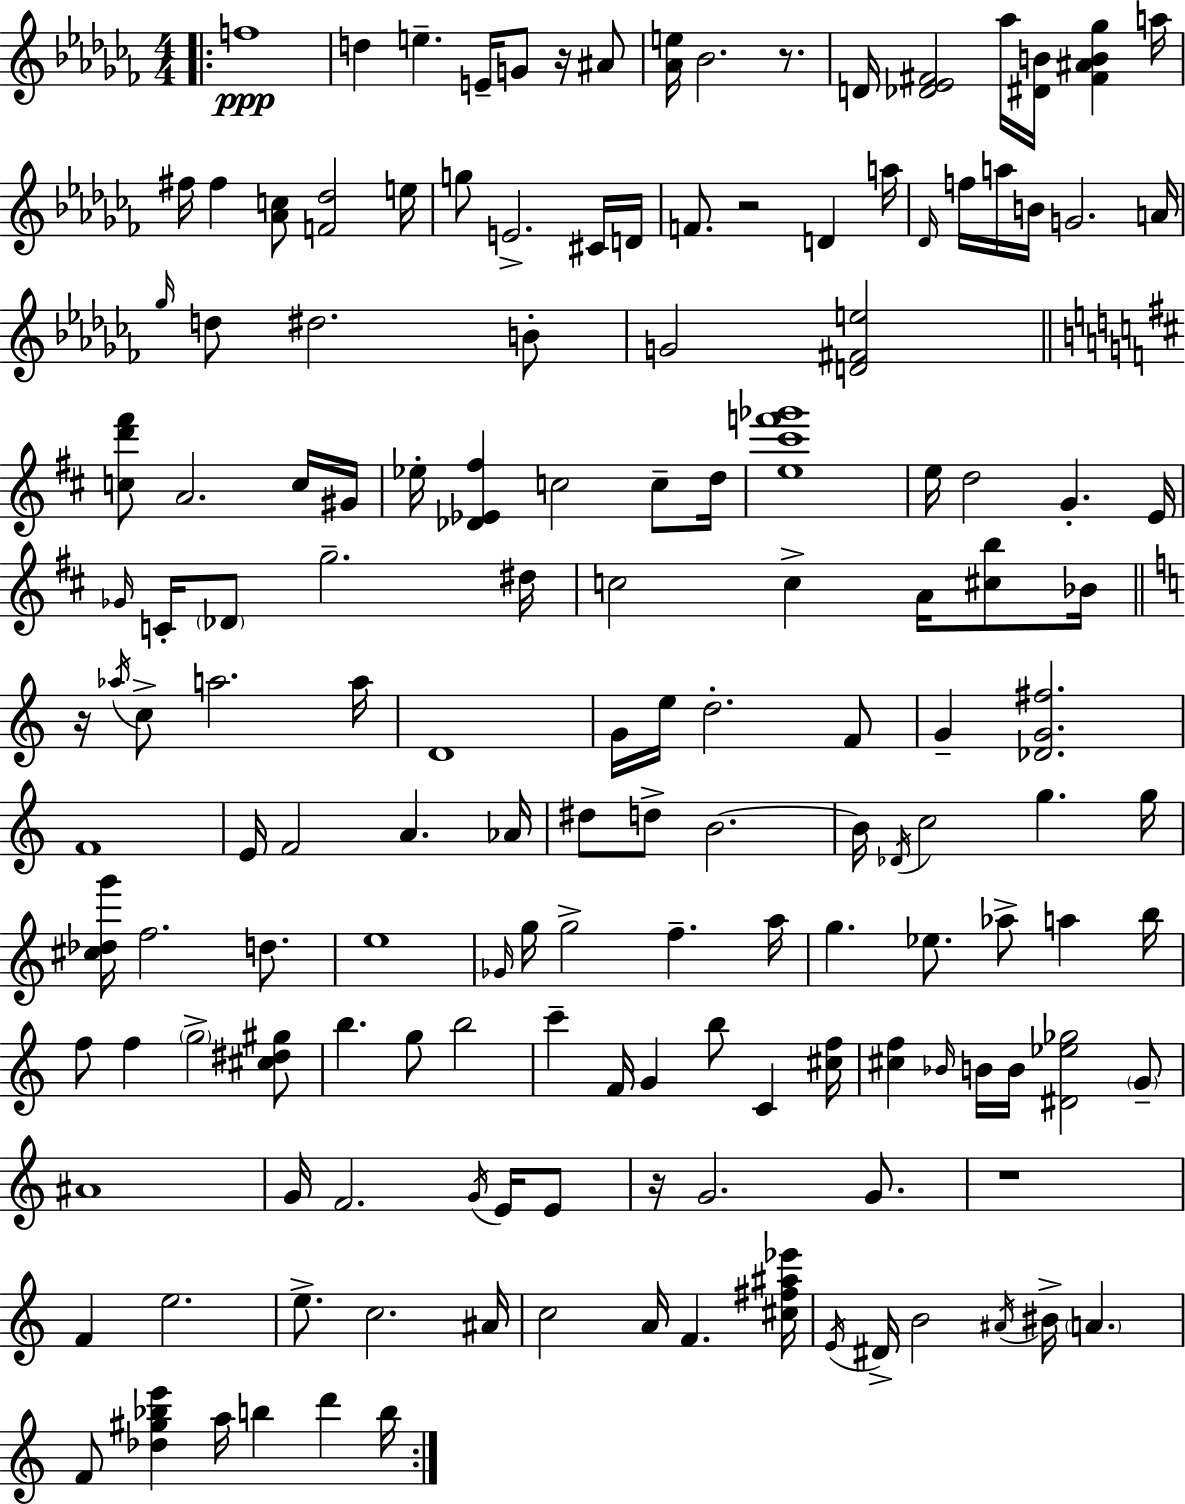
{
  \clef treble
  \numericTimeSignature
  \time 4/4
  \key aes \minor
  \repeat volta 2 { \bar ".|:" f''1\ppp | d''4 e''4.-- e'16-- g'8 r16 ais'8 | <aes' e''>16 bes'2. r8. | d'16 <des' ees' fis'>2 aes''16 <dis' b'>16 <fis' ais' b' ges''>4 a''16 | \break fis''16 fis''4 <aes' c''>8 <f' des''>2 e''16 | g''8 e'2.-> cis'16 d'16 | f'8. r2 d'4 a''16 | \grace { des'16 } f''16 a''16 b'16 g'2. a'16 | \break \grace { ges''16 } d''8 dis''2. b'8-. | g'2 <d' fis' e''>2 | \bar "||" \break \key d \major <c'' d''' fis'''>8 a'2. c''16 gis'16 | ees''16-. <des' ees' fis''>4 c''2 c''8-- d''16 | <e'' cis''' f''' ges'''>1 | e''16 d''2 g'4.-. e'16 | \break \grace { ges'16 } c'16-. \parenthesize des'8 g''2.-- dis''16 | c''2 c''4-> a'16 <cis'' b''>8 bes'16 | \bar "||" \break \key a \minor r16 \acciaccatura { aes''16 } c''8-> a''2. a''16 | d'1 | g'16 e''16 d''2.-. f'8 | g'4-- <des' g' fis''>2. | \break f'1 | e'16 f'2 a'4. aes'16 | dis''8 d''8-> b'2.~ | b'16 \acciaccatura { des'16 } c''2 g''4. g''16 | \break <cis'' des'' g'''>16 f''2. d''8. | e''1 | \grace { ges'16 } g''16 g''2-> f''4.-- a''16 | g''4. ees''8. aes''8-> a''4 b''16 | \break f''8 f''4 \parenthesize g''2-> <cis'' dis'' gis''>8 | b''4. g''8 b''2 | c'''4-- f'16 g'4 b''8 c'4 <cis'' f''>16 | <cis'' f''>4 \grace { bes'16 } b'16 b'16 <dis' ees'' ges''>2 \parenthesize g'8-- | \break ais'1 | g'16 f'2. \acciaccatura { g'16 } e'16 e'8 | r16 g'2. g'8. | r1 | \break f'4 e''2. | e''8.-> c''2. ais'16 | c''2 a'16 f'4. <cis'' fis'' ais'' ees'''>16 | \acciaccatura { e'16 } dis'16-> b'2 \acciaccatura { ais'16 } bis'16-> \parenthesize a'4. | \break f'8 <des'' gis'' bes'' e'''>4 a''16 b''4 d'''4 b''16 | }
}